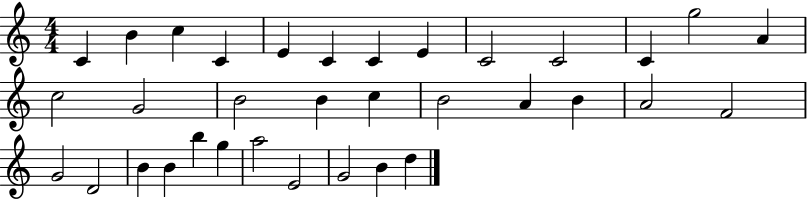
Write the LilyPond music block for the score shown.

{
  \clef treble
  \numericTimeSignature
  \time 4/4
  \key c \major
  c'4 b'4 c''4 c'4 | e'4 c'4 c'4 e'4 | c'2 c'2 | c'4 g''2 a'4 | \break c''2 g'2 | b'2 b'4 c''4 | b'2 a'4 b'4 | a'2 f'2 | \break g'2 d'2 | b'4 b'4 b''4 g''4 | a''2 e'2 | g'2 b'4 d''4 | \break \bar "|."
}